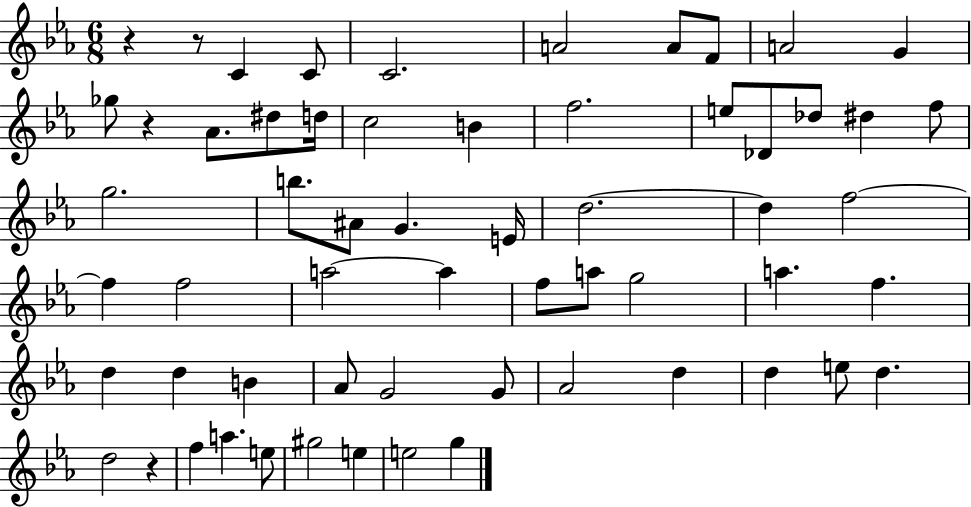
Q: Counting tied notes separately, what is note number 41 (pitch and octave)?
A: Ab4